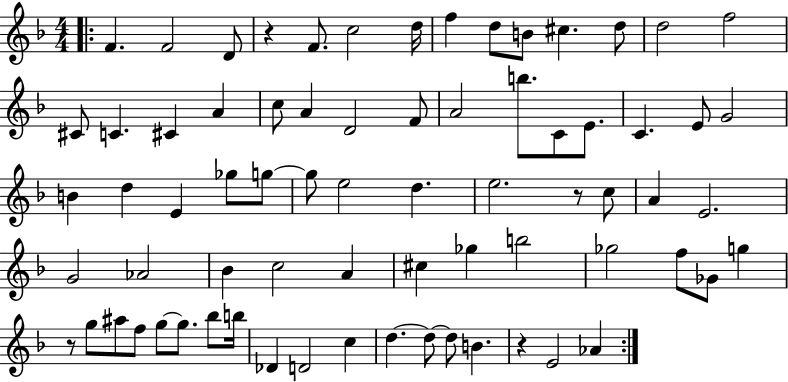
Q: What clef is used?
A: treble